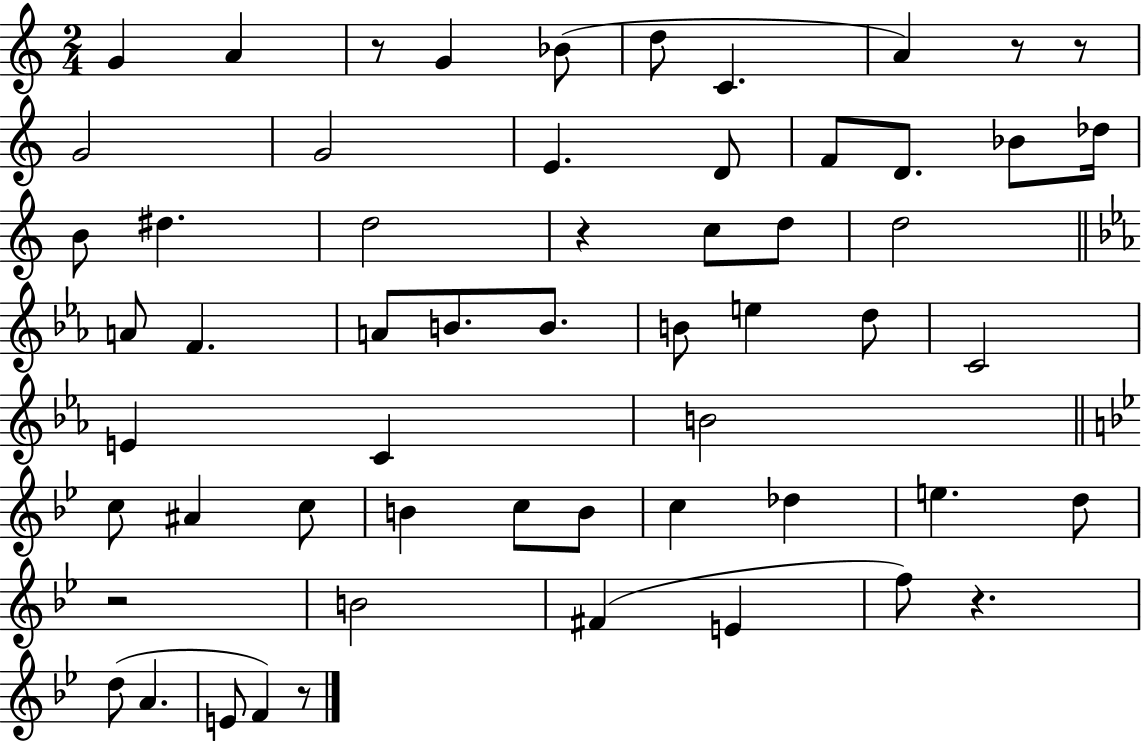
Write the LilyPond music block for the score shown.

{
  \clef treble
  \numericTimeSignature
  \time 2/4
  \key c \major
  g'4 a'4 | r8 g'4 bes'8( | d''8 c'4. | a'4) r8 r8 | \break g'2 | g'2 | e'4. d'8 | f'8 d'8. bes'8 des''16 | \break b'8 dis''4. | d''2 | r4 c''8 d''8 | d''2 | \break \bar "||" \break \key ees \major a'8 f'4. | a'8 b'8. b'8. | b'8 e''4 d''8 | c'2 | \break e'4 c'4 | b'2 | \bar "||" \break \key g \minor c''8 ais'4 c''8 | b'4 c''8 b'8 | c''4 des''4 | e''4. d''8 | \break r2 | b'2 | fis'4( e'4 | f''8) r4. | \break d''8( a'4. | e'8 f'4) r8 | \bar "|."
}